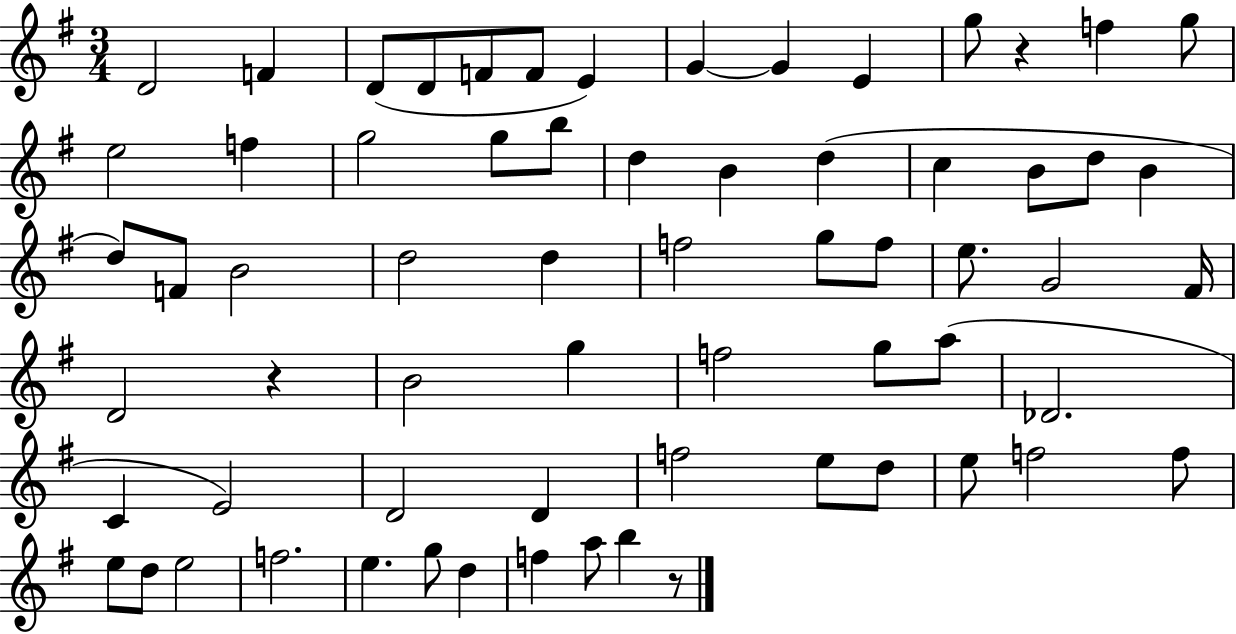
X:1
T:
M:3/4
L:1/8
K:G
D4 =F2 | (D D =F =F E2) | G2- G2 E2 | g z2 =f2 g |
e4 =f2 | g4 g b | d2 B2 (d2 | c2 B d B2 |
d) =F B4 | d4 d2 | =f4 g =f | e3/2 G4 F/2 |
D4 z2 | B4 g2 | =f4 g (a | _D6 |
C2 E4) | D4 D2 | =f4 e d | e =f4 =f |
e d e4 | =f6 | e3 g d2 | =f2 a b2 z |]